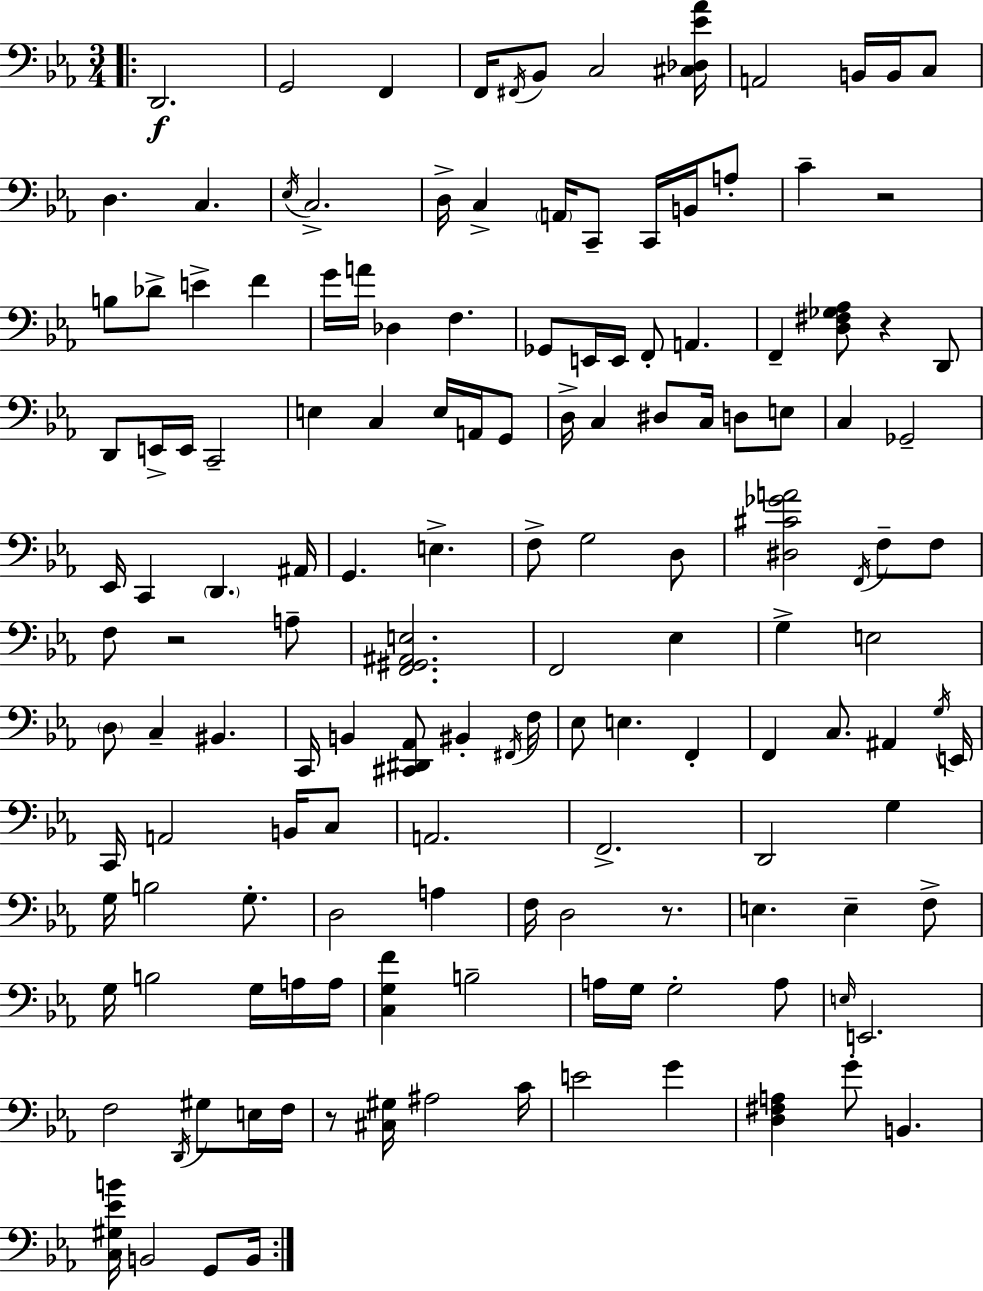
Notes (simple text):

D2/h. G2/h F2/q F2/s {F#2/s} Bb2/e C3/h [C#3,Db3,Eb4,Ab4]/s A2/h B2/s B2/s C3/e D3/q. C3/q. {Eb3/s} C3/h. D3/s C3/q A2/s C2/e C2/s B2/s A3/e C4/q R/h B3/e Db4/e E4/q F4/q G4/s A4/s Db3/q F3/q. Gb2/e E2/s E2/s F2/e A2/q. F2/q [D3,F#3,Gb3,Ab3]/e R/q D2/e D2/e E2/s E2/s C2/h E3/q C3/q E3/s A2/s G2/e D3/s C3/q D#3/e C3/s D3/e E3/e C3/q Gb2/h Eb2/s C2/q D2/q. A#2/s G2/q. E3/q. F3/e G3/h D3/e [D#3,C#4,Gb4,A4]/h {F2/s} F3/e F3/e F3/e R/h A3/e [F2,G#2,A#2,E3]/h. F2/h Eb3/q G3/q E3/h D3/e C3/q B#2/q. C2/s B2/q [C#2,D#2,Ab2]/e B#2/q {F#2/s} F3/s Eb3/e E3/q. F2/q F2/q C3/e. A#2/q {G3/s} E2/s C2/s A2/h B2/s C3/e A2/h. F2/h. D2/h G3/q G3/s B3/h G3/e. D3/h A3/q F3/s D3/h R/e. E3/q. E3/q F3/e G3/s B3/h G3/s A3/s A3/s [C3,G3,F4]/q B3/h A3/s G3/s G3/h A3/e {E3/s} E2/h. F3/h {D2/s} G#3/e E3/s F3/s R/e [C#3,G#3]/s A#3/h C4/s E4/h G4/q [D3,F#3,A3]/q G4/e B2/q. [C3,G#3,Eb4,B4]/s B2/h G2/e B2/s